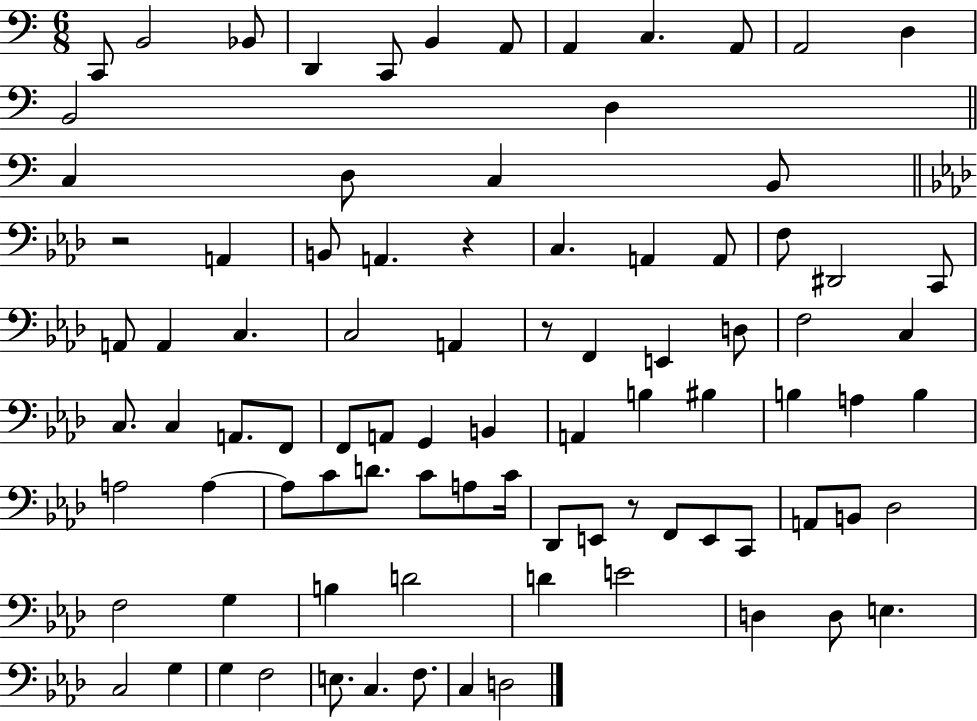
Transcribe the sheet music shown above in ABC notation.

X:1
T:
M:6/8
L:1/8
K:C clef=bass
C,, B,,4 _B,, | D,,2 C,, B,,2 A,, | A,,2 C,3 A,, | A,,4 D,2 |
B,,4 D,2 ||
K:Am clef=bass
C,2 D, C,2 B,, ||
K:Fm clef=bass
z4 =A,,2 | =B,, =A,,3 z2 | C,3 =A,,2 =A,, | F, ^D,,4 C,, |
=A,, =A,,2 C,3 | C,4 =A,,2 | z F,,2 =E,,2 =D, | F,4 C,2 |
C,3/2 C,2 =A,,3/2 F,, | F,, =A,, G,,2 =B,,2 | =A,,2 =B,2 ^B,2 | =B,2 =A,2 =B,2 |
=A,4 =A,2- | =A, C =D3/2 C =A, C/2 | D,, =E,, z F,, =E,, C,, | =A,, =B,, D,4 |
F,4 G,2 | =B,2 =D4 | =D2 =E4 | =D,2 =D, =E,3 |
C,4 G,2 | G,2 F,4 | =E,3/2 C,3 F,3/2 | C,2 =D,4 |]